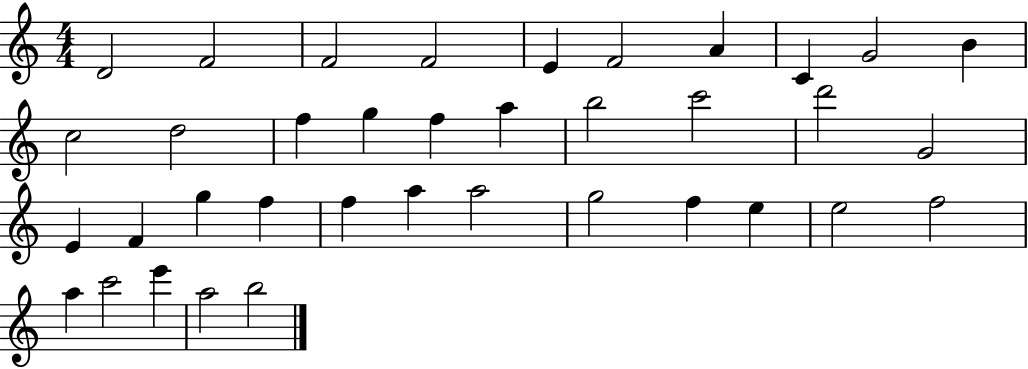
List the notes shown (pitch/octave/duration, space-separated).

D4/h F4/h F4/h F4/h E4/q F4/h A4/q C4/q G4/h B4/q C5/h D5/h F5/q G5/q F5/q A5/q B5/h C6/h D6/h G4/h E4/q F4/q G5/q F5/q F5/q A5/q A5/h G5/h F5/q E5/q E5/h F5/h A5/q C6/h E6/q A5/h B5/h